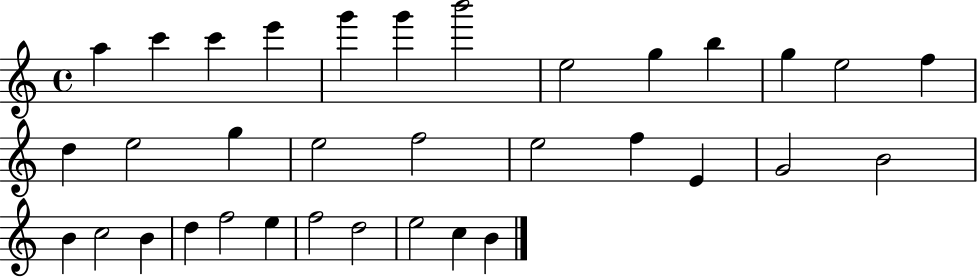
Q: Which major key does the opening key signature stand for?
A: C major